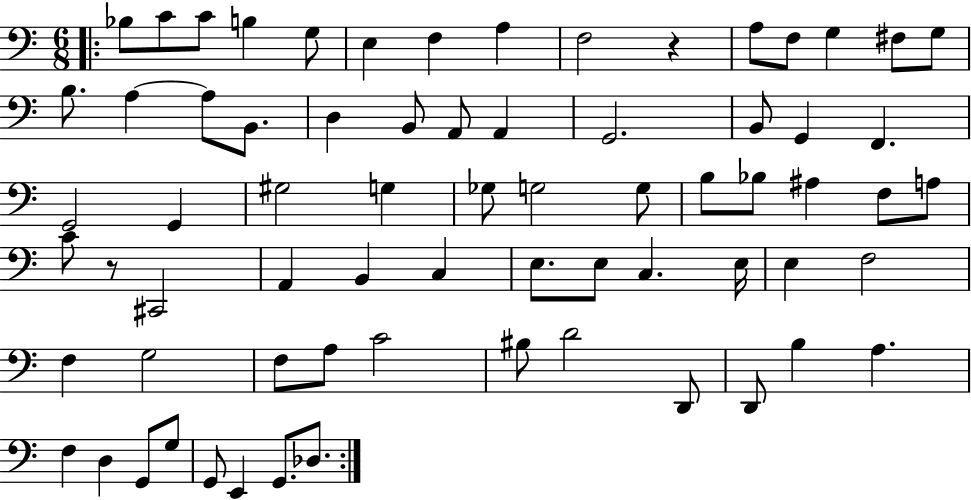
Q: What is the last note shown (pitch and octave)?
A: Db3